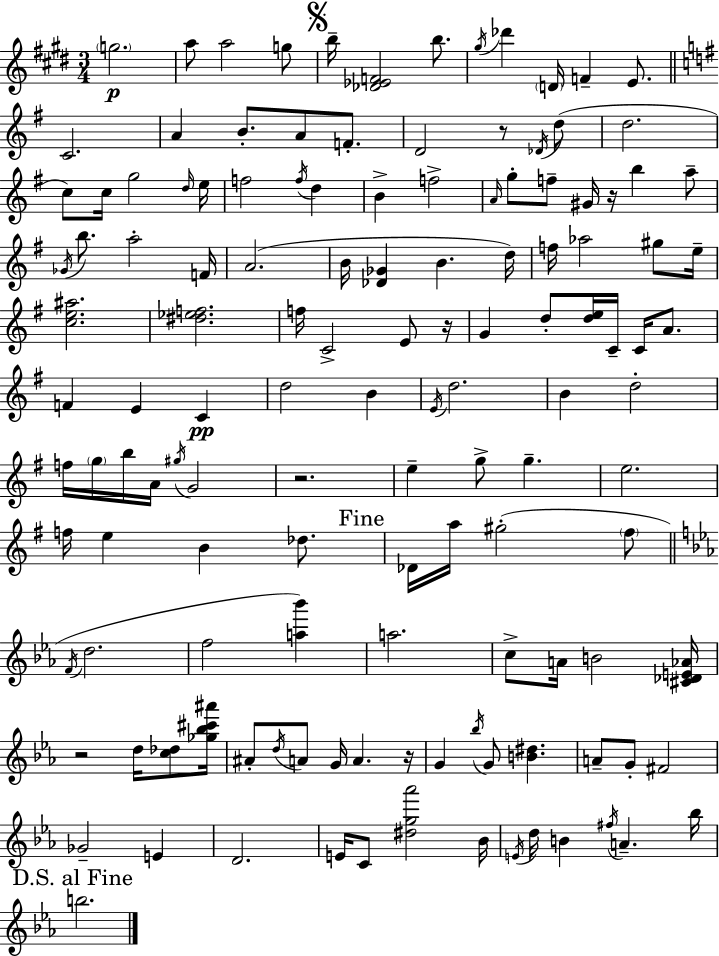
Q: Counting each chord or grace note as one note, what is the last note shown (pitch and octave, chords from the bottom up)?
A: B5